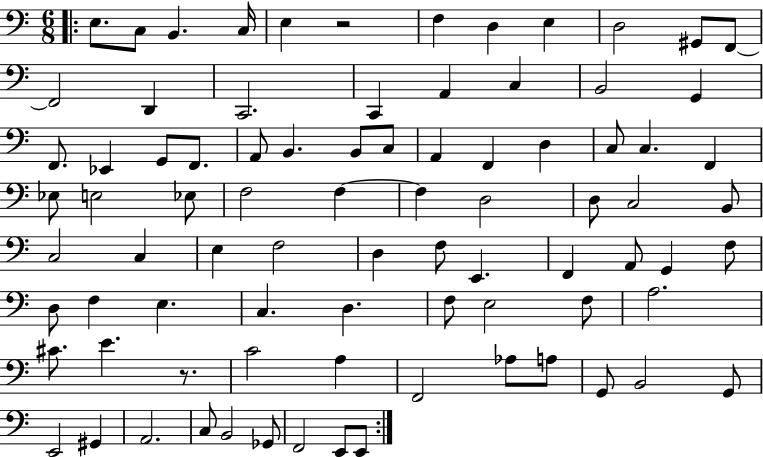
E3/e. C3/e B2/q. C3/s E3/q R/h F3/q D3/q E3/q D3/h G#2/e F2/e F2/h D2/q C2/h. C2/q A2/q C3/q B2/h G2/q F2/e. Eb2/q G2/e F2/e. A2/e B2/q. B2/e C3/e A2/q F2/q D3/q C3/e C3/q. F2/q Eb3/e E3/h Eb3/e F3/h F3/q F3/q D3/h D3/e C3/h B2/e C3/h C3/q E3/q F3/h D3/q F3/e E2/q. F2/q A2/e G2/q F3/e D3/e F3/q E3/q. C3/q. D3/q. F3/e E3/h F3/e A3/h. C#4/e. E4/q. R/e. C4/h A3/q F2/h Ab3/e A3/e G2/e B2/h G2/e E2/h G#2/q A2/h. C3/e B2/h Gb2/e F2/h E2/e E2/e